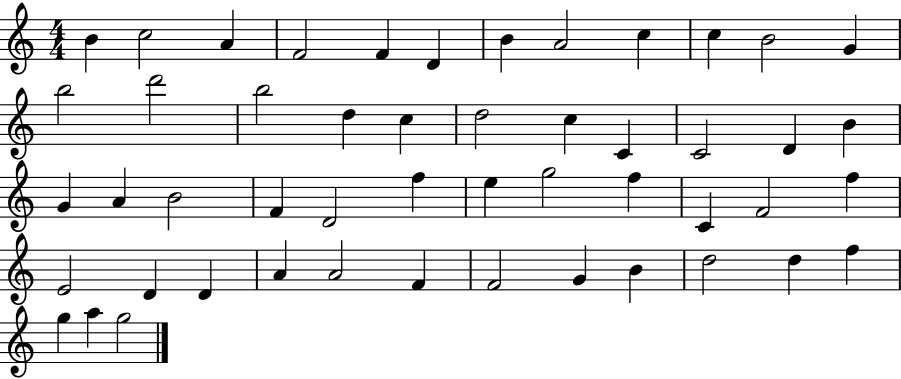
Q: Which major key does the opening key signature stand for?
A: C major